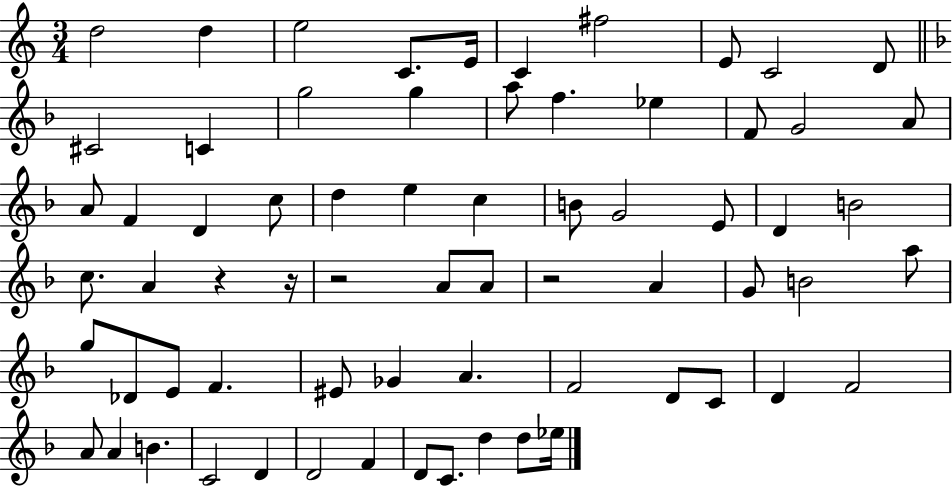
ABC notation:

X:1
T:
M:3/4
L:1/8
K:C
d4 d2 | e4 C3/2 E/2 | C2 ^f4 | E C4 D ||
K:F
^C4 =C2 | g4 g2 | a f3 _e2 | F G4 A |
A F2 D2 c | d2 e2 c2 | =B G4 E | D2 =B4 |
c3/2 A2 z2 z/2 | z4 A A | z4 A2 | G =B4 a |
g _D E F3 | ^E _G2 A3 | F4 D C | D2 F4 |
A A2 =B3 | C4 D2 | D4 F2 | D C3/2 d2 d _e/2 |]